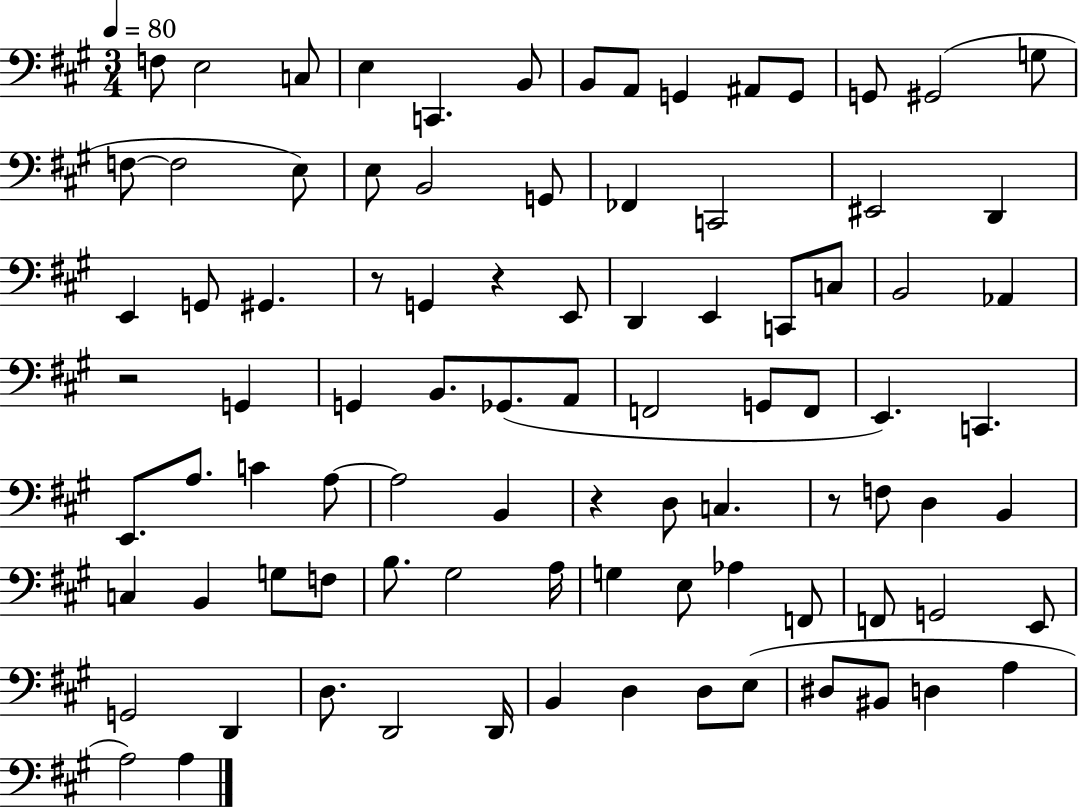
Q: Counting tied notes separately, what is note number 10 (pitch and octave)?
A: A#2